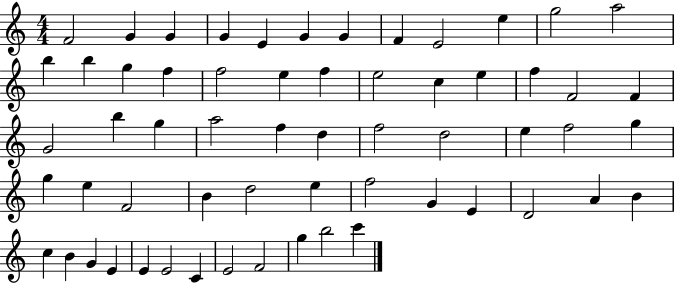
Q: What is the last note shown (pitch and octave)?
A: C6